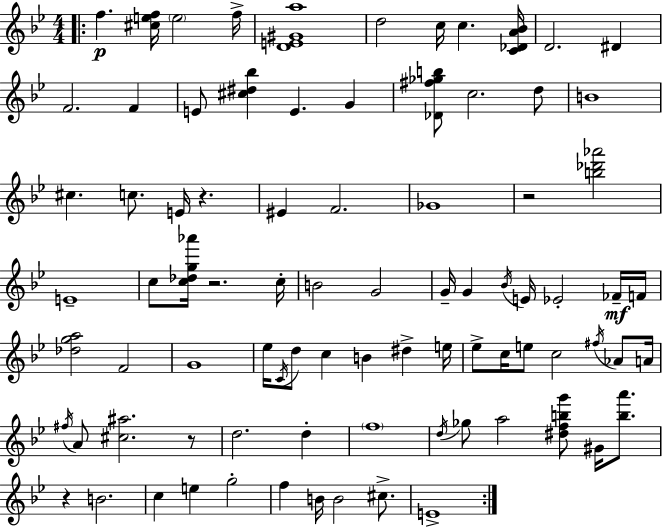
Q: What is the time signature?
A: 4/4